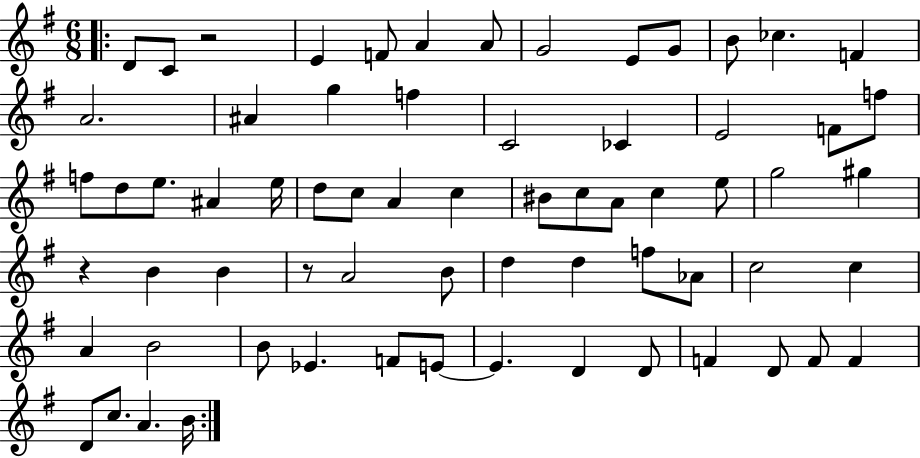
X:1
T:
M:6/8
L:1/8
K:G
|: D C z4 | E2 =F A2 A | G4 E G | B _c3 =F2 |
A6 | ^A2 g2 =f2 | C4 _C2 | E4 =F =f |
=f d e3/2 ^A2 e/2 | d c A2 c2 | ^B c A c2 e | g4 ^g2 |
z2 B2 B2 | z A4 B | d2 d2 =f _A | c4 c2 |
A2 B4 | B _E3 =F =E- | E3 D2 D | =F2 D =F =F2 |
D c3/2 A3 B/2 :|